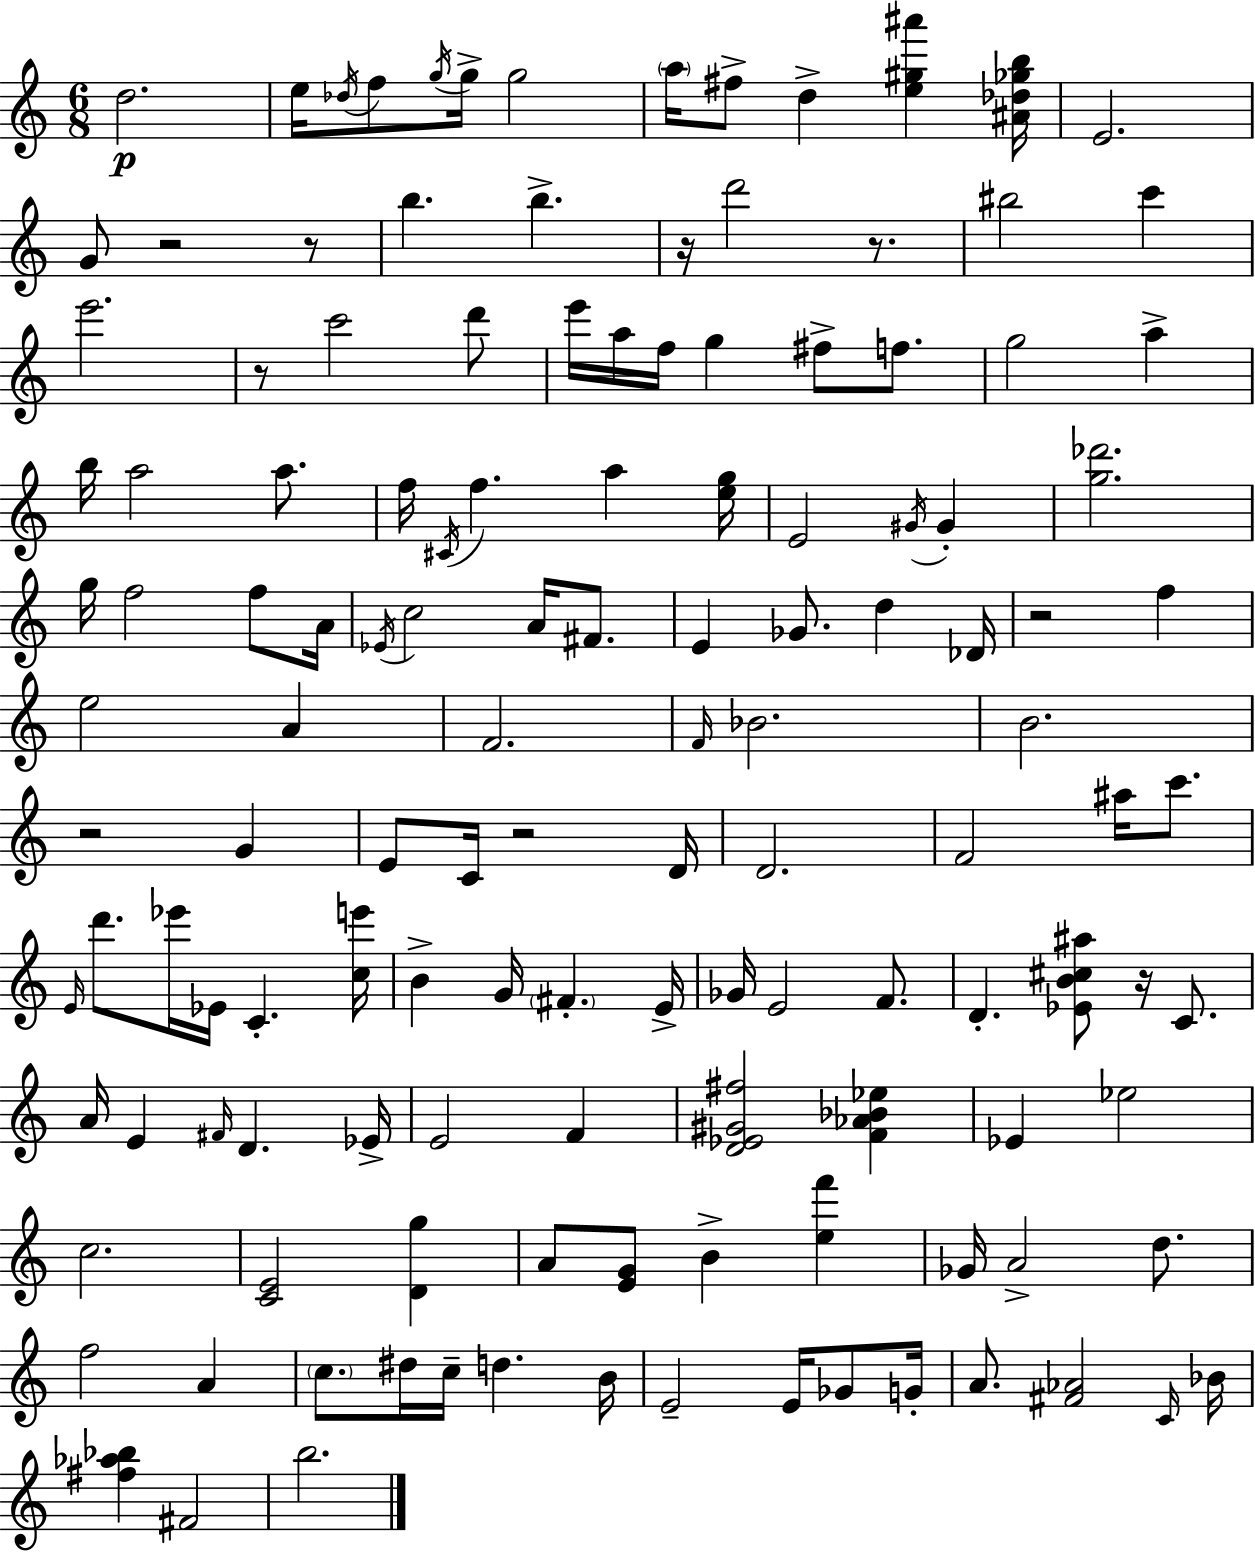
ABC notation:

X:1
T:
M:6/8
L:1/8
K:C
!p!d6 | e/2 {/_d/2} f {/g/2} !accent!g/2 g4 | a/2 !accent!^f !accent!d2 [e^g^a']2 [^A_d_gb]/2 | E6 |
G z4 z | b3 !accent!b3 | z/2 d'4 z3/2 | ^b4 c'2 |
e'6 | z c'4 d' | e'/2 a/2 f/2 g2 !accent!^f =f3/2 | g4 !accent!a2 |
b/2 a4 a3/2 | f/2 {/^C/2} f3 a2 [eg]/2 | E4 {/^G/2} .^G2 | [g_d']6 |
g/2 f4 f A/2 | {/_E/2} c4 A/2 ^F3/2 | E2 _G3/2 d2 _D/2 | z4 f2 |
e4 A2 | F6 | {F/2} _B6 | B6 |
z4 G2 | E C/2 z4 D/2 | D6 | F4 ^a/2 c'3/2 |
{E/2} d'3/2 _e'/2 _E/2 .C3 [c=e']/2 | !accent!B2 G/2 .^F3 !accent!E/2 | _G/2 E4 F3/2 | .D3 [_EB^c^a] z/2 =C3/2 |
A/2 E2 {^F/2} D3 !accent!_E/2 | E4 F2 | [D_E^G^f]4 [=F_A_B_e]2 | _E2 _e4 |
c6 | [CE]4 [Dg]2 | A [EG] !accent!B2 [ef']2 | _G/2 !accent!A4 d3/2 |
f4 A2 | c3/2 ^d/2 !tenuto!c/2 =d3 B/2 | !tenuto!E4 E/2 _G .=G/2 | A3/2 [^F_A]4 {C/2} _B/2 |
[^f_a_b]2 ^F4 | b6 |]